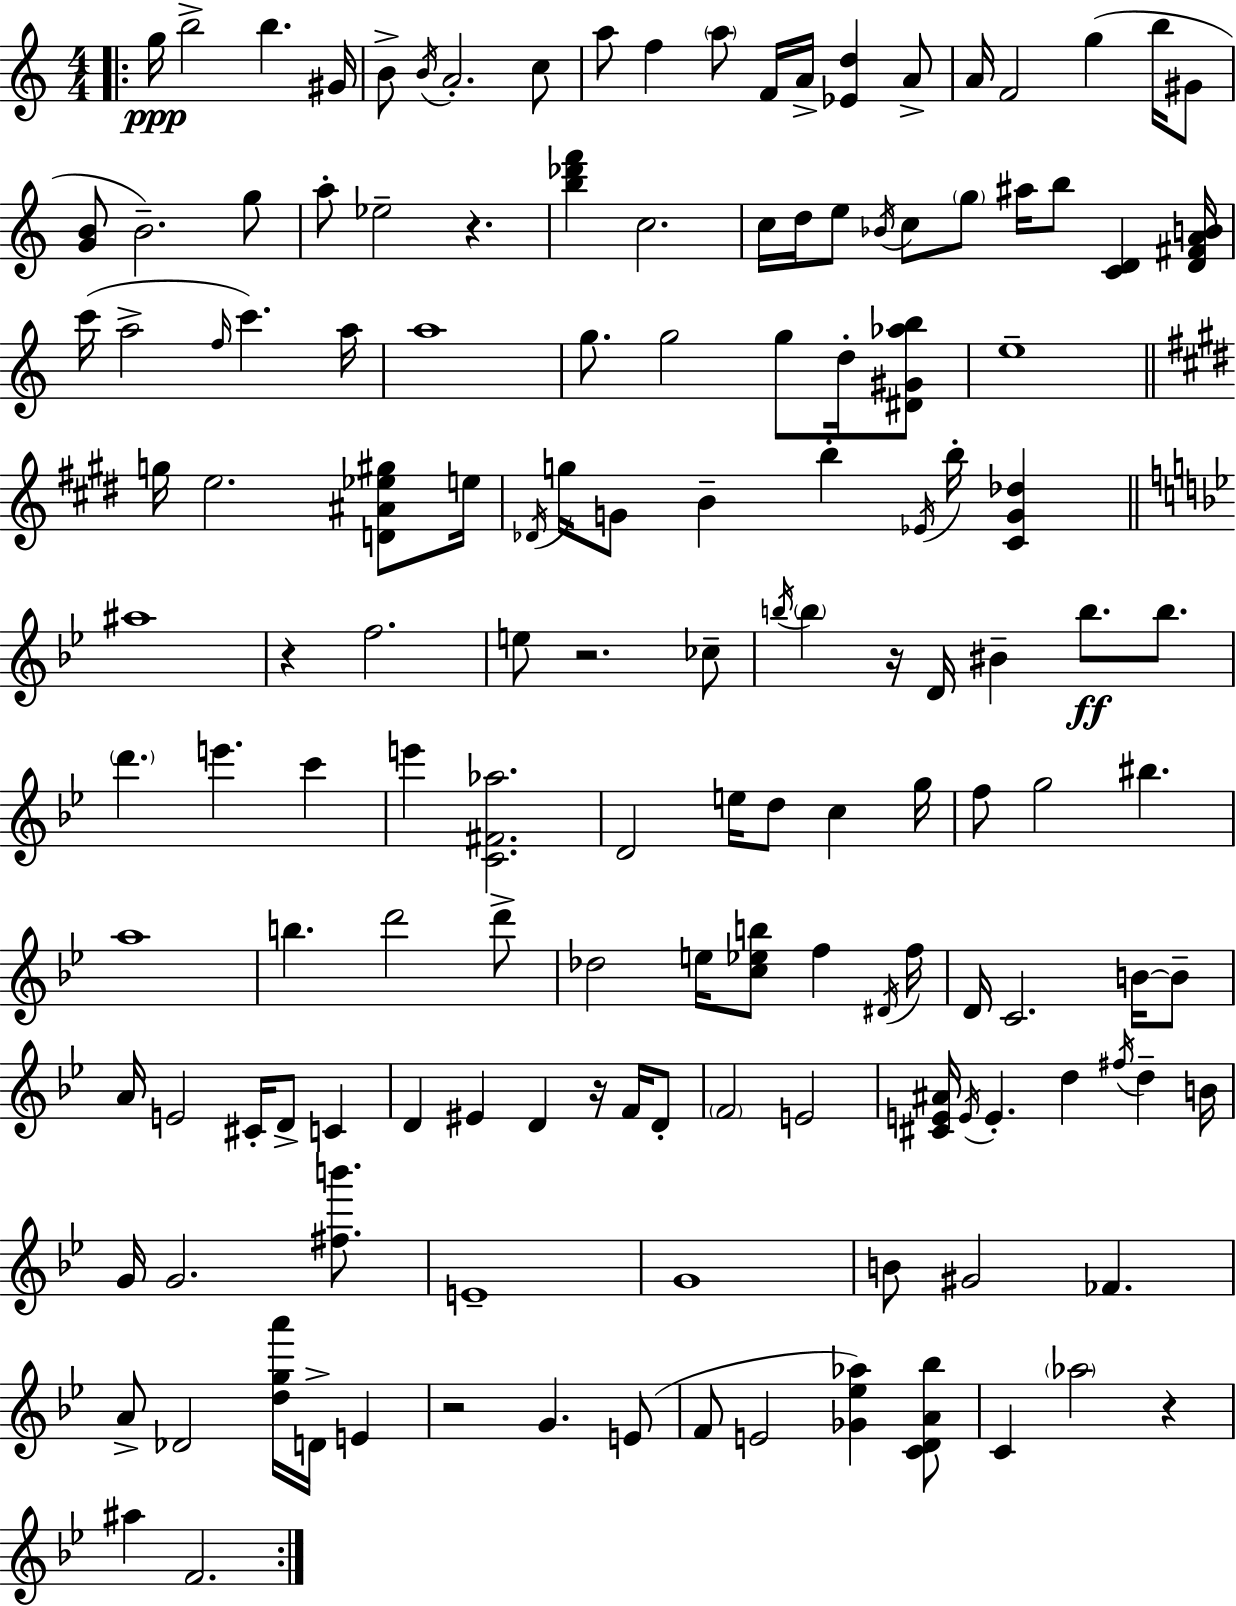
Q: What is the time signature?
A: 4/4